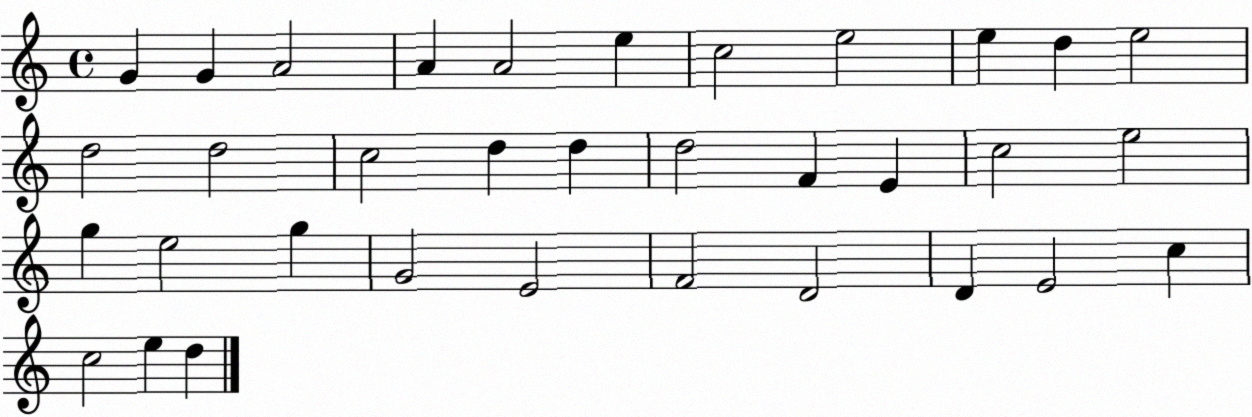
X:1
T:
M:C
L:1/8
K:C
G2 G2 A4 | A2 A4 e2 | c4 e4 | e2 d2 e4 |
d4 d4 | c4 d2 d2 | d4 F2 E2 | c4 e4 |
g2 e4 g2 | G4 E4 | F4 D4 | D2 E4 c2 |
c4 e2 d2 |]